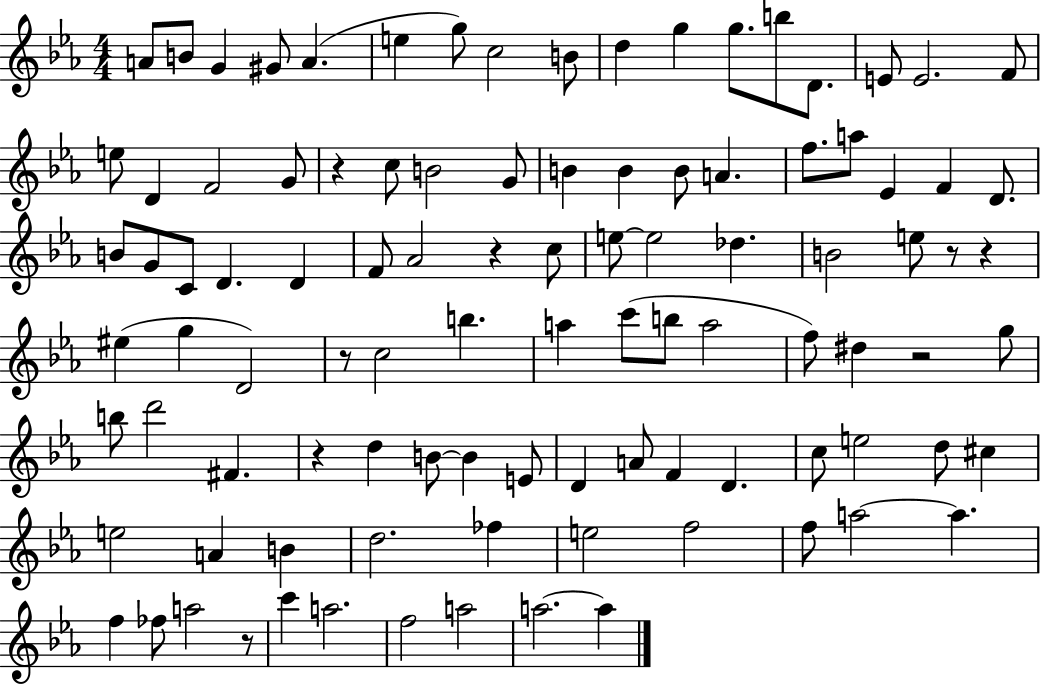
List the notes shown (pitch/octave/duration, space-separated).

A4/e B4/e G4/q G#4/e A4/q. E5/q G5/e C5/h B4/e D5/q G5/q G5/e. B5/e D4/e. E4/e E4/h. F4/e E5/e D4/q F4/h G4/e R/q C5/e B4/h G4/e B4/q B4/q B4/e A4/q. F5/e. A5/e Eb4/q F4/q D4/e. B4/e G4/e C4/e D4/q. D4/q F4/e Ab4/h R/q C5/e E5/e E5/h Db5/q. B4/h E5/e R/e R/q E#5/q G5/q D4/h R/e C5/h B5/q. A5/q C6/e B5/e A5/h F5/e D#5/q R/h G5/e B5/e D6/h F#4/q. R/q D5/q B4/e B4/q E4/e D4/q A4/e F4/q D4/q. C5/e E5/h D5/e C#5/q E5/h A4/q B4/q D5/h. Fb5/q E5/h F5/h F5/e A5/h A5/q. F5/q Fb5/e A5/h R/e C6/q A5/h. F5/h A5/h A5/h. A5/q